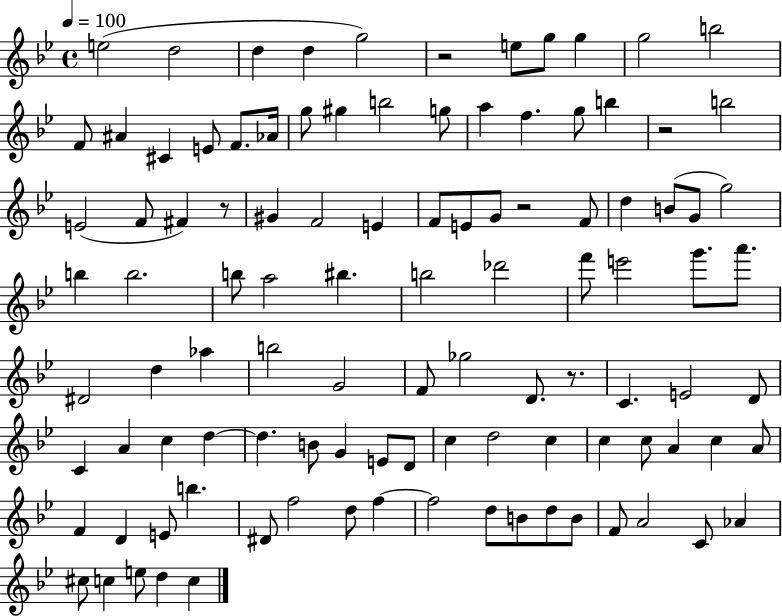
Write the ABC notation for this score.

X:1
T:
M:C
L:1/8
Q:1/4=100
K:Bb
(=e4 d4 | d2 d2 g4) | z4 =e g g2 | g4 =b4 |
F ^A2 ^C2 =E F3/2 _A/2 | g ^g2 =b4 =g | a2 f3 g =b2 | z4 =b4 |
(=E4 F ^F2) z | ^G2 F4 =E2 | F =E G z4 F | d2 (=B G g4) |
=b2 =b6 | =b a4 ^b3 | =b4 _d'4 | f' =e'4 g'3/2 a'3/2 |
^D4 =d2 _a2 | =b4 G4 | F _g4 D3/2 z3/2 | C3 =E4 D |
C2 A2 c2 d2- | d3 =B G2 =E D | c2 d4 c2 | c2 c A2 c2 A |
F2 D2 =E =b3 | ^D f4 =d f2- | f4 d =B d =B | F A4 C _A2 |
^c =c2 =e d2 =c2 |]